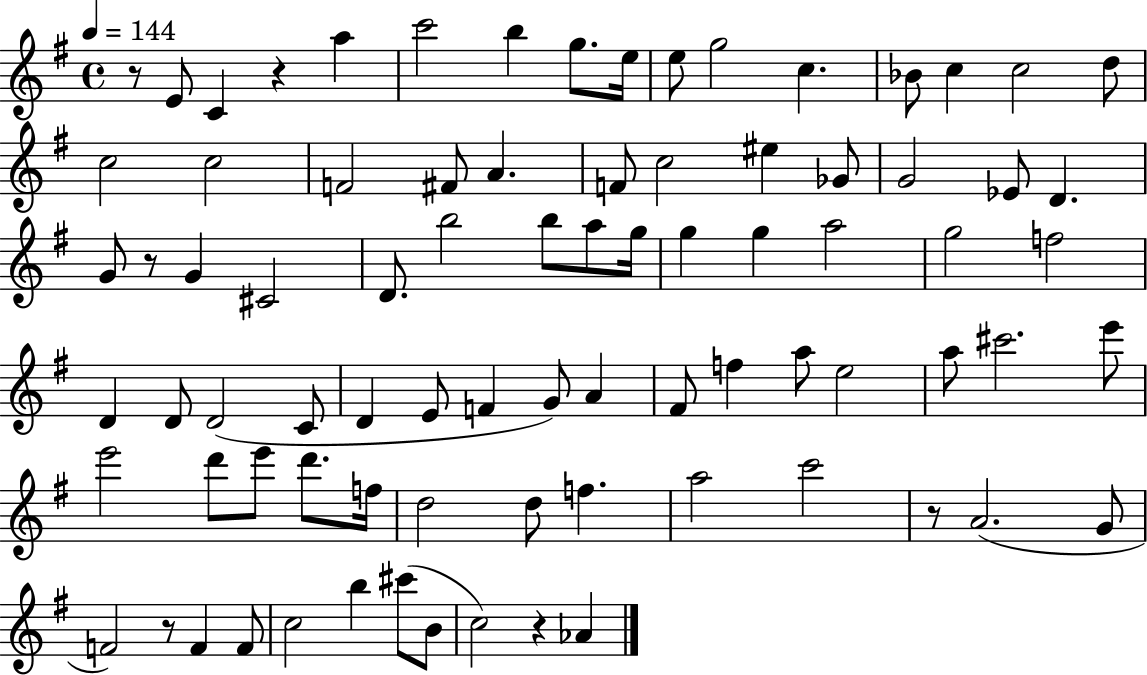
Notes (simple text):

R/e E4/e C4/q R/q A5/q C6/h B5/q G5/e. E5/s E5/e G5/h C5/q. Bb4/e C5/q C5/h D5/e C5/h C5/h F4/h F#4/e A4/q. F4/e C5/h E#5/q Gb4/e G4/h Eb4/e D4/q. G4/e R/e G4/q C#4/h D4/e. B5/h B5/e A5/e G5/s G5/q G5/q A5/h G5/h F5/h D4/q D4/e D4/h C4/e D4/q E4/e F4/q G4/e A4/q F#4/e F5/q A5/e E5/h A5/e C#6/h. E6/e E6/h D6/e E6/e D6/e. F5/s D5/h D5/e F5/q. A5/h C6/h R/e A4/h. G4/e F4/h R/e F4/q F4/e C5/h B5/q C#6/e B4/e C5/h R/q Ab4/q